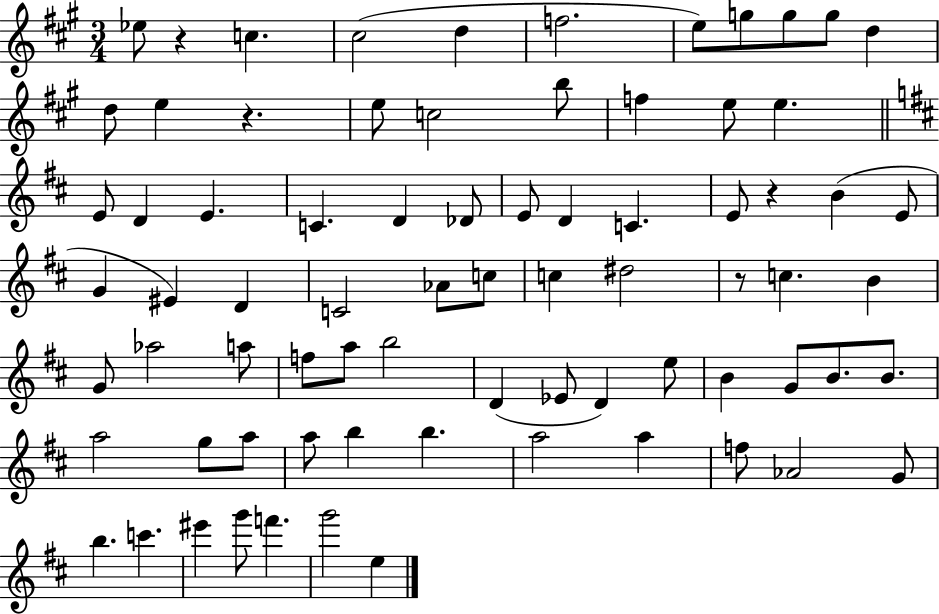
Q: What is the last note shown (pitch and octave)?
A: E5